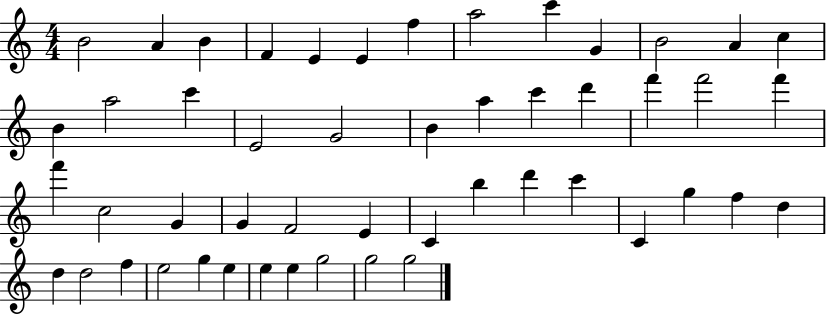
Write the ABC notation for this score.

X:1
T:
M:4/4
L:1/8
K:C
B4 A2 B2 | F2 E2 E2 f2 | a4 c'2 G2 | B4 A2 c2 |
B2 a4 c'2 | E4 G4 | B2 a2 c'2 d'2 | f'2 f'4 f'2 |
f'2 c4 G2 | G2 F4 E2 | C2 b2 d'2 c'2 | C2 g2 f2 d2 |
d2 d4 f2 | e4 g2 e2 | e2 e2 g4 | g4 g4 |]